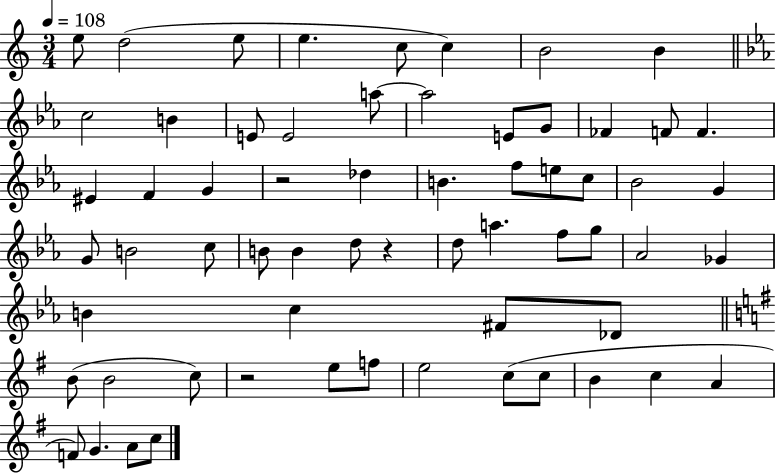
{
  \clef treble
  \numericTimeSignature
  \time 3/4
  \key c \major
  \tempo 4 = 108
  e''8 d''2( e''8 | e''4. c''8 c''4) | b'2 b'4 | \bar "||" \break \key c \minor c''2 b'4 | e'8 e'2 a''8~ | a''2 e'8 g'8 | fes'4 f'8 f'4. | \break eis'4 f'4 g'4 | r2 des''4 | b'4. f''8 e''8 c''8 | bes'2 g'4 | \break g'8 b'2 c''8 | b'8 b'4 d''8 r4 | d''8 a''4. f''8 g''8 | aes'2 ges'4 | \break b'4 c''4 fis'8 des'8 | \bar "||" \break \key g \major b'8( b'2 c''8) | r2 e''8 f''8 | e''2 c''8( c''8 | b'4 c''4 a'4 | \break f'8) g'4. a'8 c''8 | \bar "|."
}